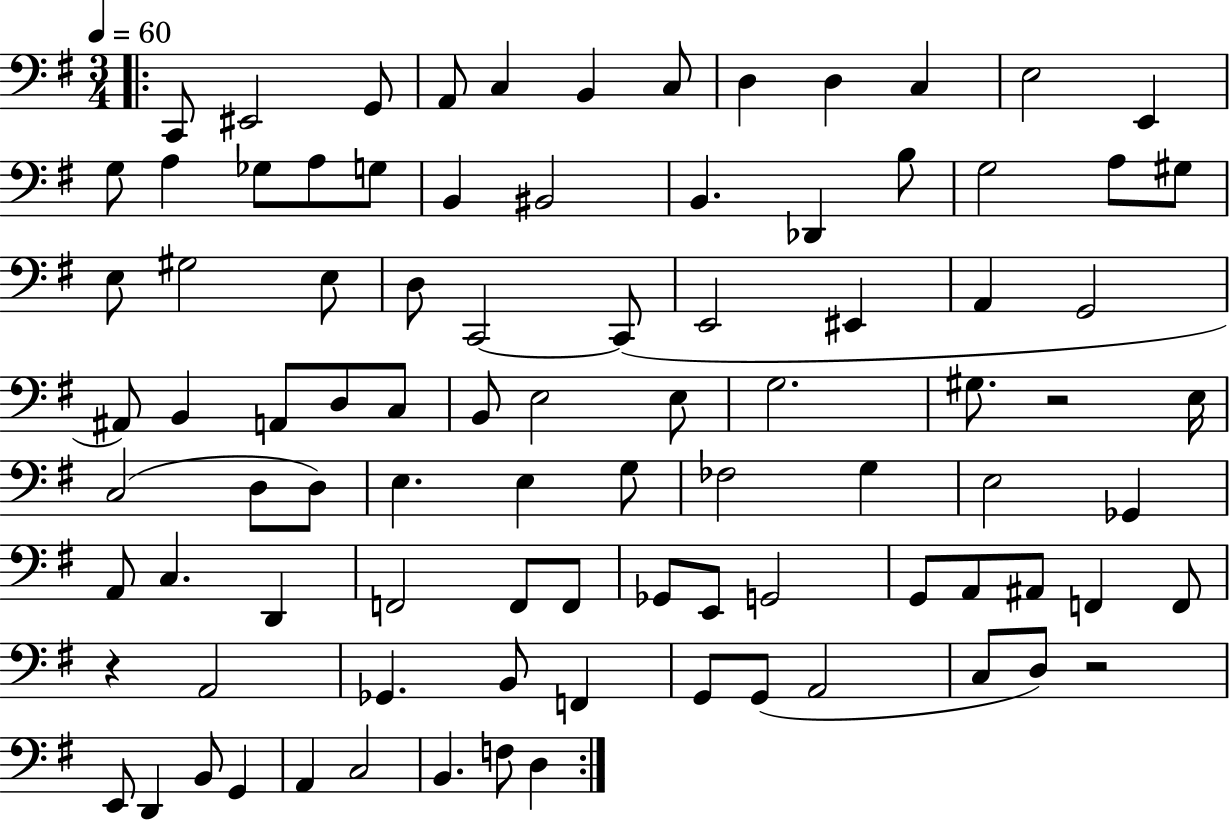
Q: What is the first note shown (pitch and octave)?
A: C2